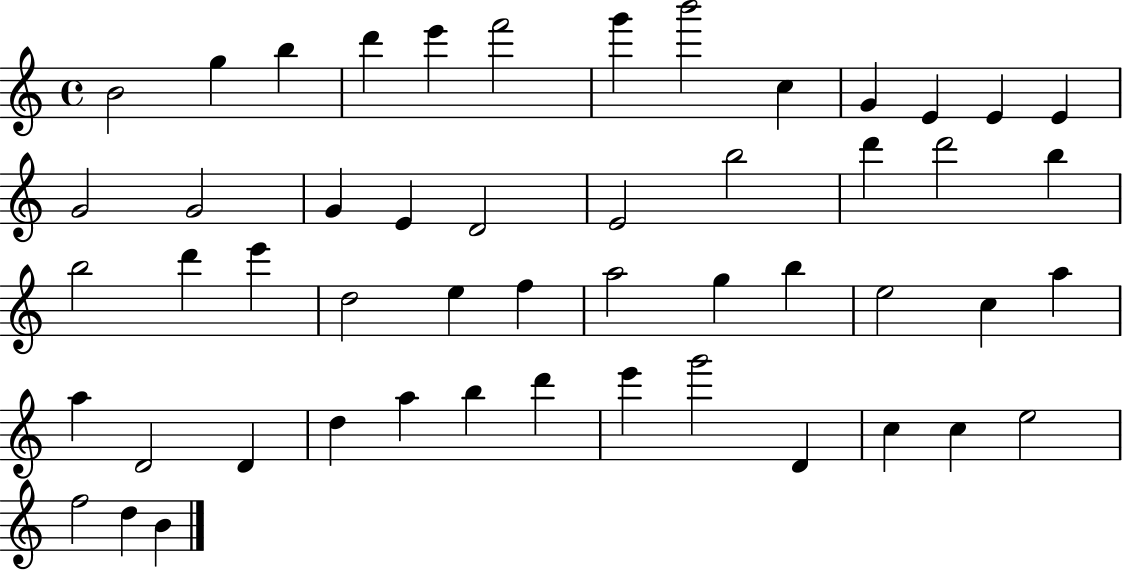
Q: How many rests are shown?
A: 0